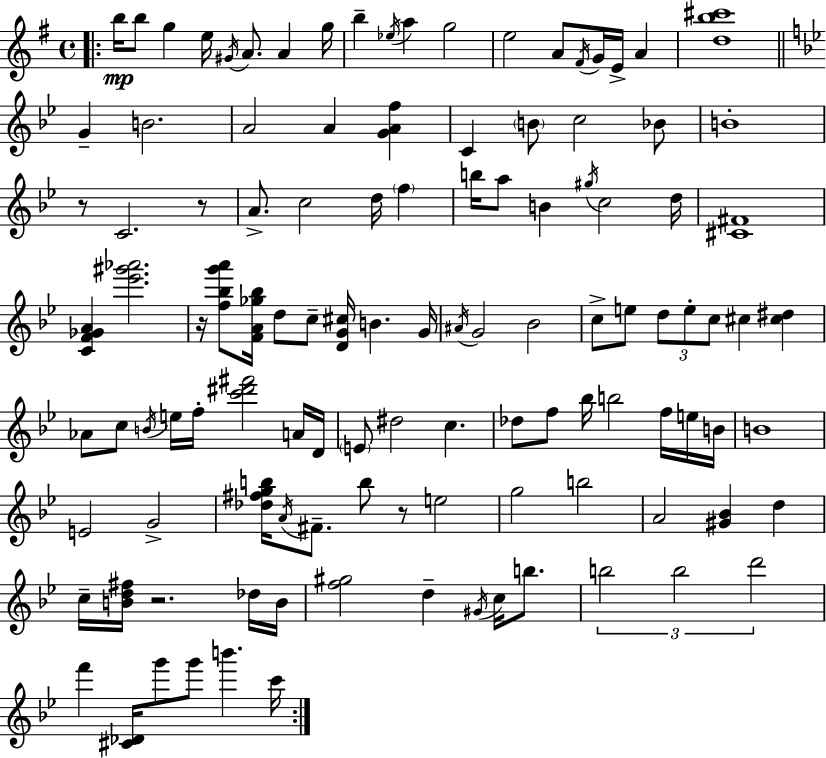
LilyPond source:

{
  \clef treble
  \time 4/4
  \defaultTimeSignature
  \key e \minor
  \repeat volta 2 { \bar ".|:" b''16\mp b''8 g''4 e''16 \acciaccatura { gis'16 } a'8. a'4 g''16 | b''4-- \acciaccatura { ees''16 } a''4 g''2 | e''2 a'8 \acciaccatura { fis'16 } g'16 e'16-> a'4 | <d'' b'' cis'''>1 | \break \bar "||" \break \key g \minor g'4-- b'2. | a'2 a'4 <g' a' f''>4 | c'4 \parenthesize b'8 c''2 bes'8 | b'1-. | \break r8 c'2. r8 | a'8.-> c''2 d''16 \parenthesize f''4 | b''16 a''8 b'4 \acciaccatura { gis''16 } c''2 d''16 | <cis' fis'>1 | \break <c' f' ges' a'>4 <ees''' gis''' aes'''>2. | r16 <f'' bes'' g''' a'''>8 <f' a' ges'' bes''>16 d''8 c''8-- <d' g' cis''>16 b'4. g'16 | \acciaccatura { ais'16 } g'2 bes'2 | c''8-> e''8 \tuplet 3/2 { d''8 e''8-. c''8 } cis''4 <cis'' dis''>4 | \break aes'8 c''8 \acciaccatura { b'16 } e''16 f''16-. <c''' dis''' fis'''>2 a'16 d'16 | \parenthesize e'8 dis''2 c''4. | des''8 f''8 bes''16 b''2 f''16 e''16 b'16 | b'1 | \break e'2 g'2-> | <des'' fis'' g'' b''>16 \acciaccatura { a'16 } fis'8.-- b''8 r8 e''2 | g''2 b''2 | a'2 <gis' bes'>4 d''4 | \break c''16-- <b' d'' fis''>16 r2. des''16 b'16 | <f'' gis''>2 d''4-- \acciaccatura { gis'16 } c''16 b''8. | \tuplet 3/2 { b''2 b''2 d'''2 } | f'''4 <cis' des'>16 g'''8 g'''8 b'''4. c'''16 | \break }
}